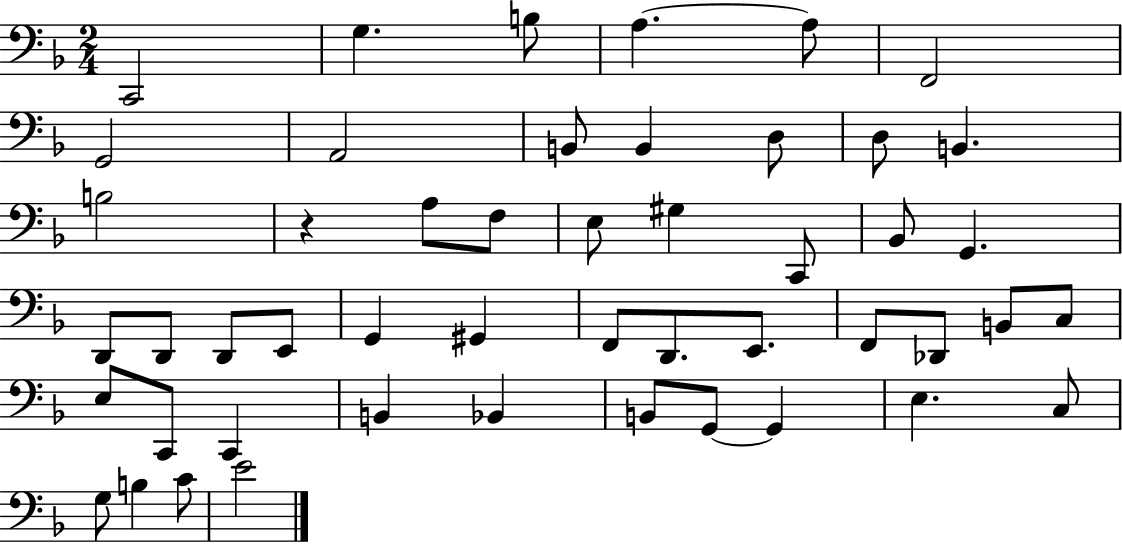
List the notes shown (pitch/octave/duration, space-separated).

C2/h G3/q. B3/e A3/q. A3/e F2/h G2/h A2/h B2/e B2/q D3/e D3/e B2/q. B3/h R/q A3/e F3/e E3/e G#3/q C2/e Bb2/e G2/q. D2/e D2/e D2/e E2/e G2/q G#2/q F2/e D2/e. E2/e. F2/e Db2/e B2/e C3/e E3/e C2/e C2/q B2/q Bb2/q B2/e G2/e G2/q E3/q. C3/e G3/e B3/q C4/e E4/h